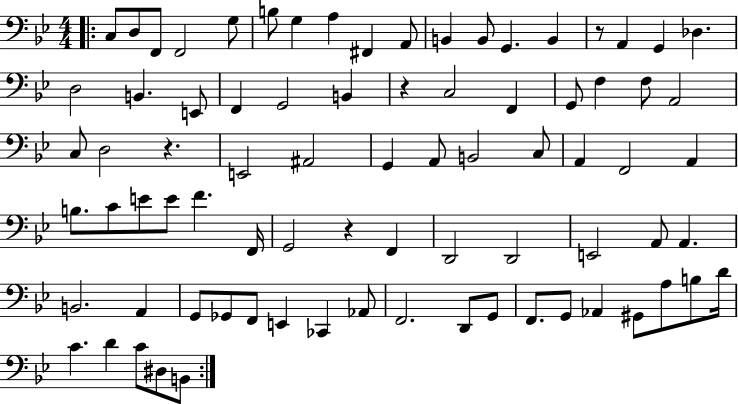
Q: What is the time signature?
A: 4/4